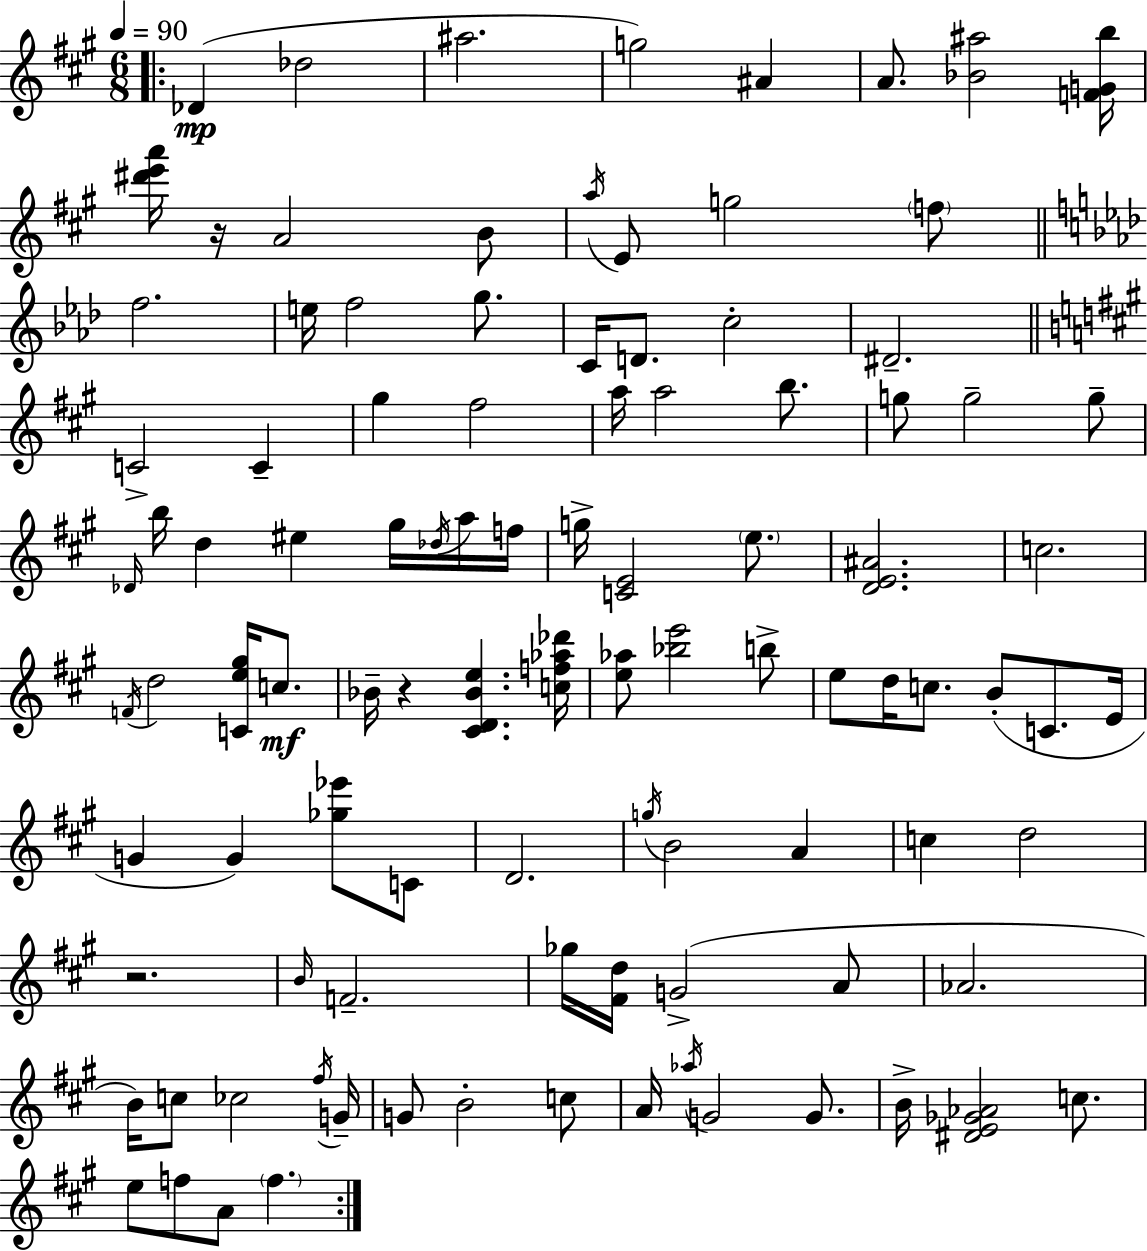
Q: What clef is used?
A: treble